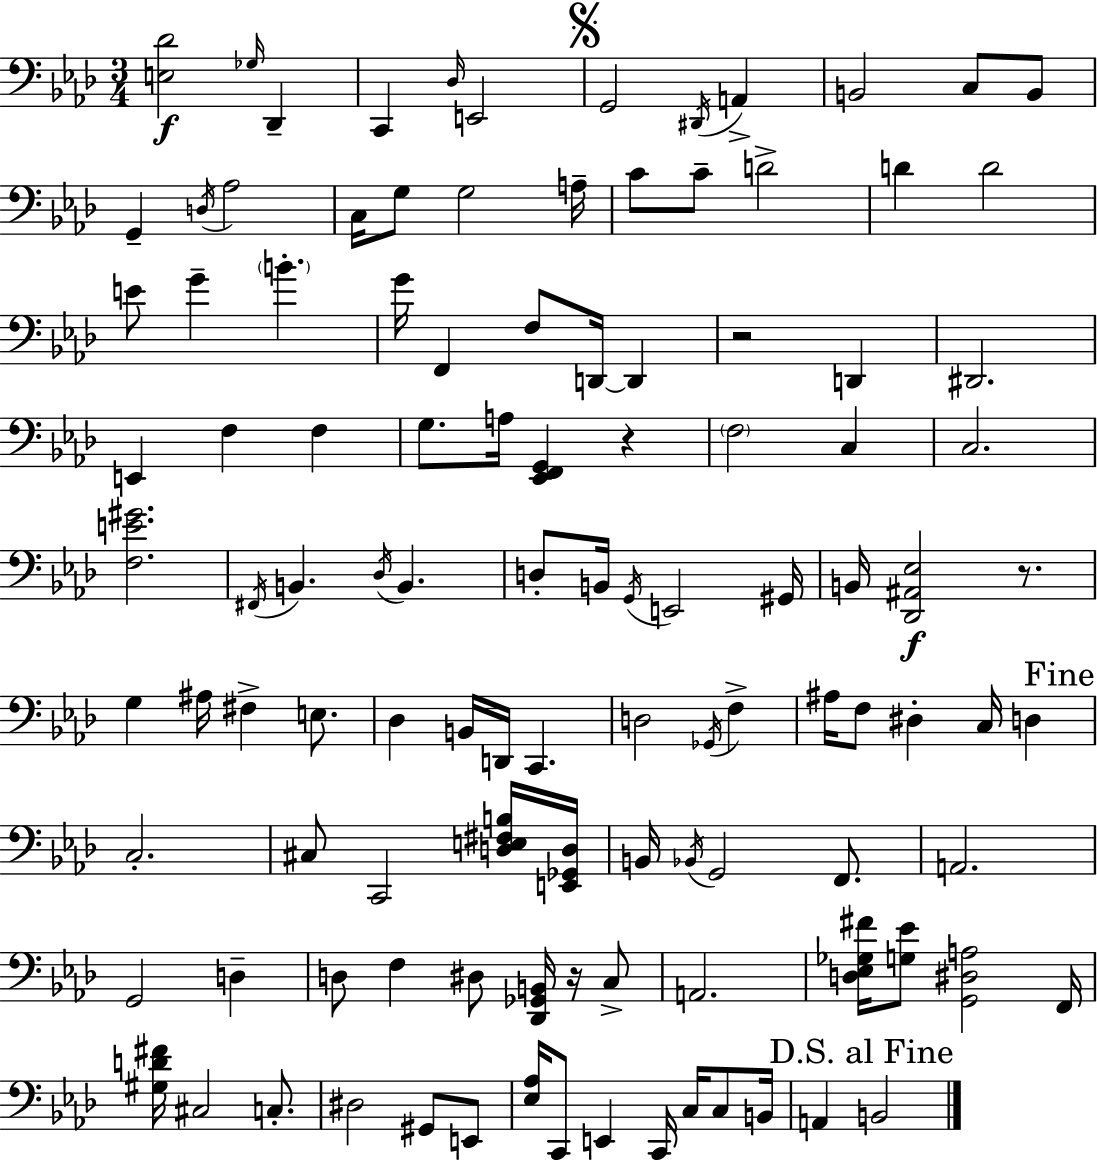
X:1
T:
M:3/4
L:1/8
K:Fm clef=bass
!f![=E,D]4 {_G,/2} !tenuto!D,,2 | C,,2 {D,/2} =E,,4 !segno!| G,,4 {/^D,,/2} !accent!=A,,2 | =B,,4 C, =B,, |
!tenuto!G,,2 {/=D,/2} A,4 | C,/2 G, G,4 !tenuto!=A,/2 | C !tenuto!C !accent!=D4 | =D2 =D4 |
=E !tenuto!G2 .=B3 | G/2 F,,2 F, =D,,/2- =D,,2 | z4 =D,,2 | ^D,,6 |
=E,,2 F,2 F,2 | G,3/2 =A,/2 [E,,F,,G,,]2 z2 | F,4 C,2 | C,6 |
[F,=E^G]6 | {/^F,,/2} =B,,3 {/D,/2} =B,,3 | .=D, =B,,/2 {/G,,/2} =E,,4 ^G,,/2 | =B,,/2 !f![D,,^A,,E,]4 z3/2 |
G,2 ^A,/2 !accent!^F,2 =E,3/2 | D,2 =B,,/2 =D,,/2 C,,3 | =D,4 {/_G,,/2} !accent!F,2 | ^A,/2 F, .^D,2 C,/2 =D,2 "^Fine"|
.C,6 | ^C, =C,,4 [=D,=E,^F,=B,]/2 [=E,,_G,,=D,]/2 | =B,,/2 {/_B,,/2} G,,4 F,,3/2 | =A,,6 |
G,,4 !tenuto!=D,2 | =D, F,2 ^D, [_D,,_G,,=B,,]/2 z/2 !accent!C, | =A,,6 | [=D,E,_G,^F]/2 [=G,E] [=G,,^D,=A,]4 =F,,/2 |
[^G,=D^F]/2 ^C,4 .=C,3/2 | ^D,4 ^G,, =E,, | [E,A,]/2 C,, =E,,2 C,,/2 C,/2 C, =B,,/2 | =A,,2 =B,,4 "^D.S. al Fine"|]